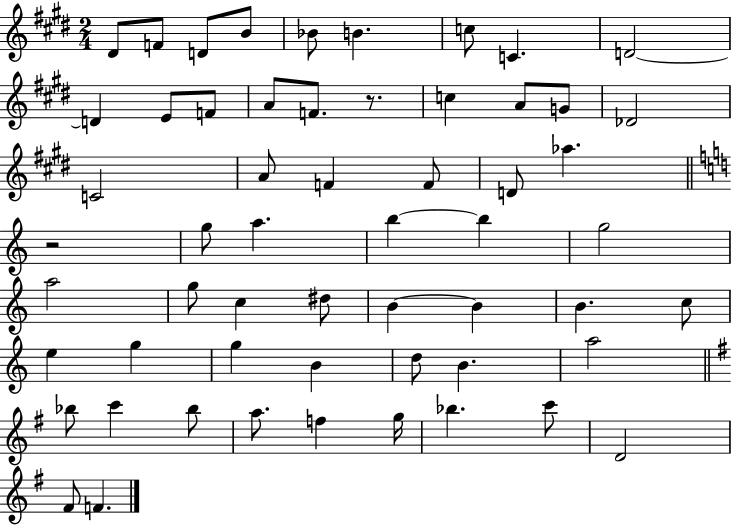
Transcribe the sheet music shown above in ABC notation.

X:1
T:
M:2/4
L:1/8
K:E
D =F =D B | _B =B3 | =c =C3 | =D4- |
=D2 E =F | A =F3/2 z3/2 | =c2 A =G | _D4 |
=C4 | A =F2 =F | =D _a3 ||
K:C
z4 | g a3 | b2- b2 | g4 |
a4 | g c2 ^d | B2- B2 | B3 c |
e2 g2 | g2 B2 | d B3 | a4 ||
K:G
_b c'2 _b | a3/2 =f2 g/2 | _b3 c' | D4 |
F =F3 |]